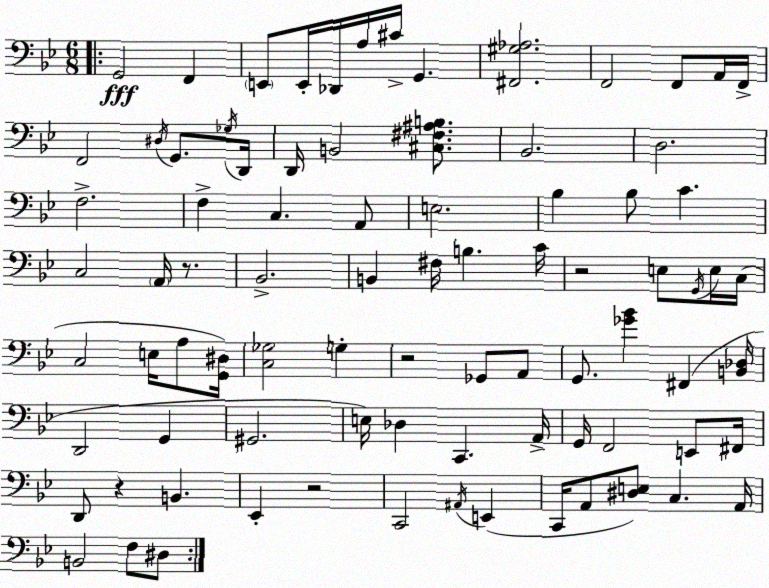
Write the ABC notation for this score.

X:1
T:
M:6/8
L:1/8
K:Gm clef=bass
|: !fff!G,,4 F,,2 | =E,, .=E,,/2 _D,,/2 A,/2 !accent!^C/2 G,,3 | [^F,,^G,_A,]6 | F,,4 F,, A,,/2 !accent!F,,/2 |
F,,4 {/^D,/2} G,,3/2 {/_G,/2} =D,,/2 | D,,/2 =B,,4 [^C,^F,^A,=B,]3/2 | B,,6 | D,6 |
!accent!F,6 | !accent!F,2 C,3 A,, | =E,6 | B,2 B, C3 |
C,4 A,,/2 z3/2 | !accent!B,,6 | =B,,2 ^F,/2 =B,3 C/2 | z4 =E, {/G,,/2} =E,/2 (C,/2 |
C,4 =E,/2 A, [G,,^D,]/2) | [C,_G,]4 .=G,2 | z4 _G,, A,, | G,,3/2 [_GB]2 (^F,,2 [=B,,_D,]/2 |
D,,4 G,,2 | ^G,,6 | =E,/2) _D,2 C,,3 !accent!A,,/2 | G,,/2 F,,4 =E,, ^F,,/2 |
D,, z2 =B,,3 | .E,,2 z4 | C,,4 {/^A,,/2} (=E,,2 | C,,/2 A,, [^D,=E,]) C,3 A,,/2 |
=B,,4 F, ^D, :|